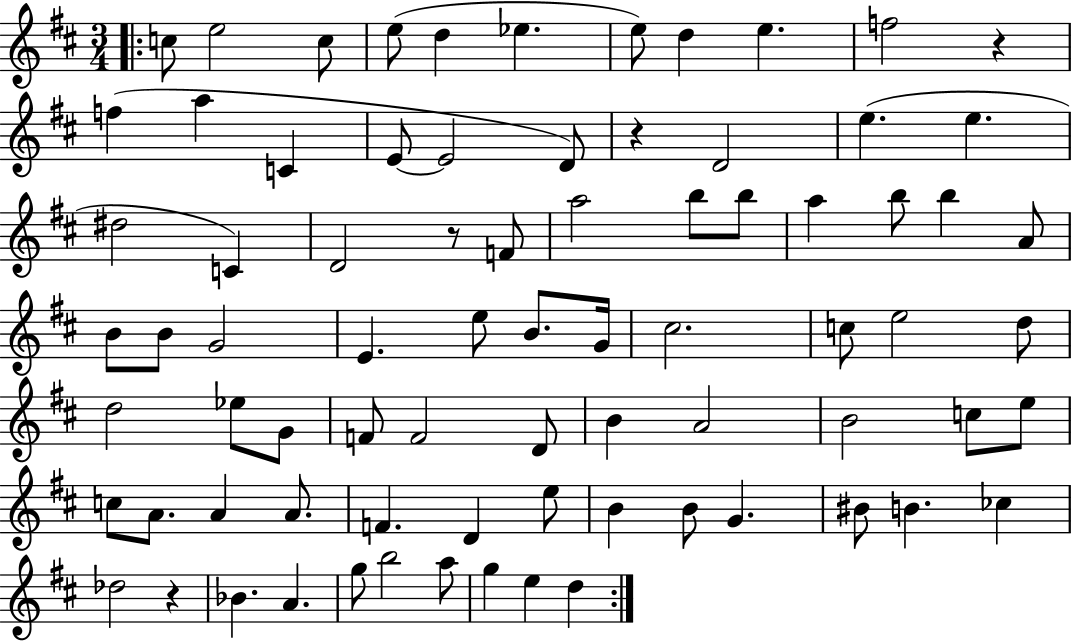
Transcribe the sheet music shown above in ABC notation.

X:1
T:
M:3/4
L:1/8
K:D
|: =c e4 =c | (e d2 _e3 | e) d2 e3 | =f4 z2 |
(=f2 a2 =C2 | E- E4 D) | z2 D4 | (e3 e3 |
^d4 =C2) | D4 z =F | a4 b b | a2 b b2 A |
B B G4 | E3 e B3/2 G/2 | c6 | =c e4 d |
d4 _e G | =F =F4 D | B2 A4 | B4 =c e |
=c A3/2 A2 A3/2 | =F3 D2 e | B2 B G3 | ^B =B3 _c2 |
_d4 z2 | _B3 A3 | g b4 a | g2 e2 d2 :|